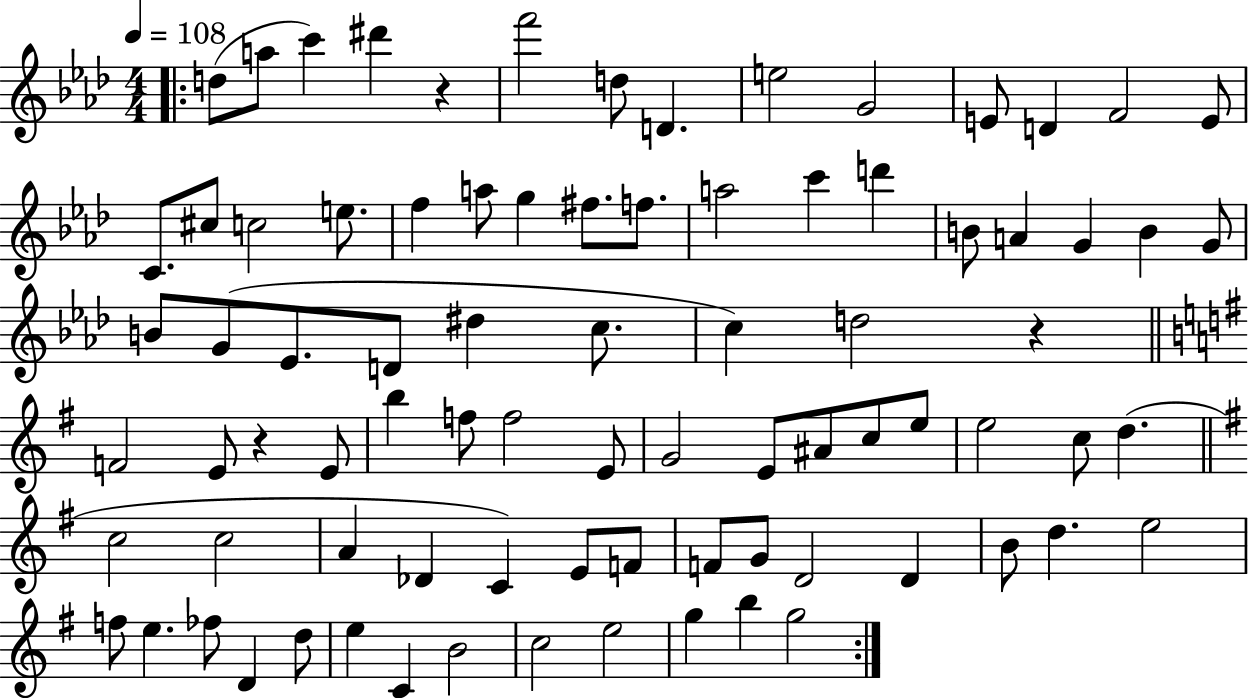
{
  \clef treble
  \numericTimeSignature
  \time 4/4
  \key aes \major
  \tempo 4 = 108
  \repeat volta 2 { \bar ".|:" d''8( a''8 c'''4) dis'''4 r4 | f'''2 d''8 d'4. | e''2 g'2 | e'8 d'4 f'2 e'8 | \break c'8. cis''8 c''2 e''8. | f''4 a''8 g''4 fis''8. f''8. | a''2 c'''4 d'''4 | b'8 a'4 g'4 b'4 g'8 | \break b'8 g'8( ees'8. d'8 dis''4 c''8. | c''4) d''2 r4 | \bar "||" \break \key e \minor f'2 e'8 r4 e'8 | b''4 f''8 f''2 e'8 | g'2 e'8 ais'8 c''8 e''8 | e''2 c''8 d''4.( | \break \bar "||" \break \key g \major c''2 c''2 | a'4 des'4 c'4) e'8 f'8 | f'8 g'8 d'2 d'4 | b'8 d''4. e''2 | \break f''8 e''4. fes''8 d'4 d''8 | e''4 c'4 b'2 | c''2 e''2 | g''4 b''4 g''2 | \break }
}